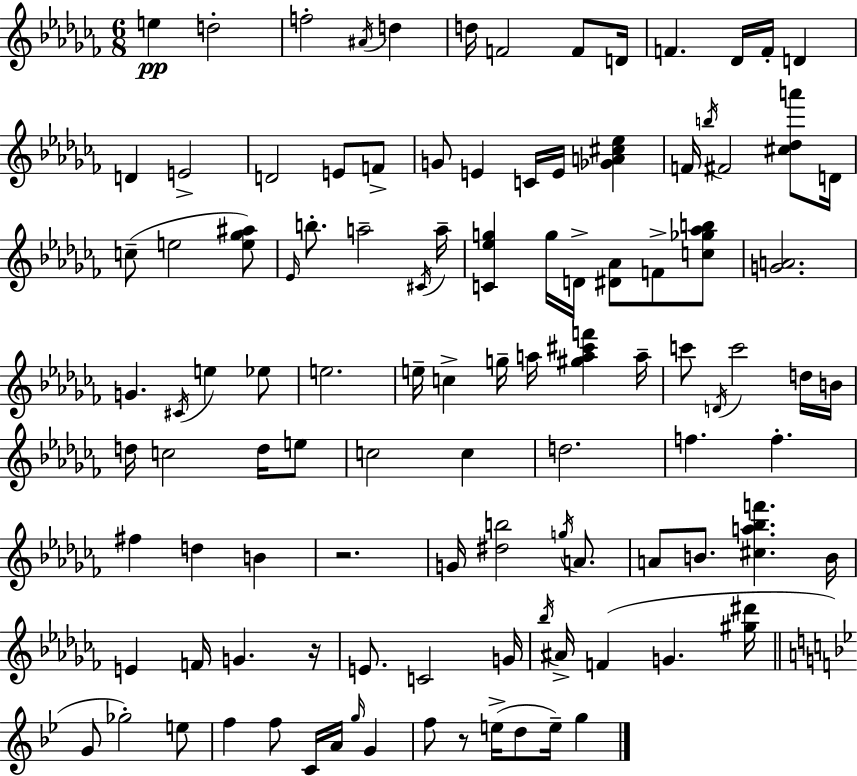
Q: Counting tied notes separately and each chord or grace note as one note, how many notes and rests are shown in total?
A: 107